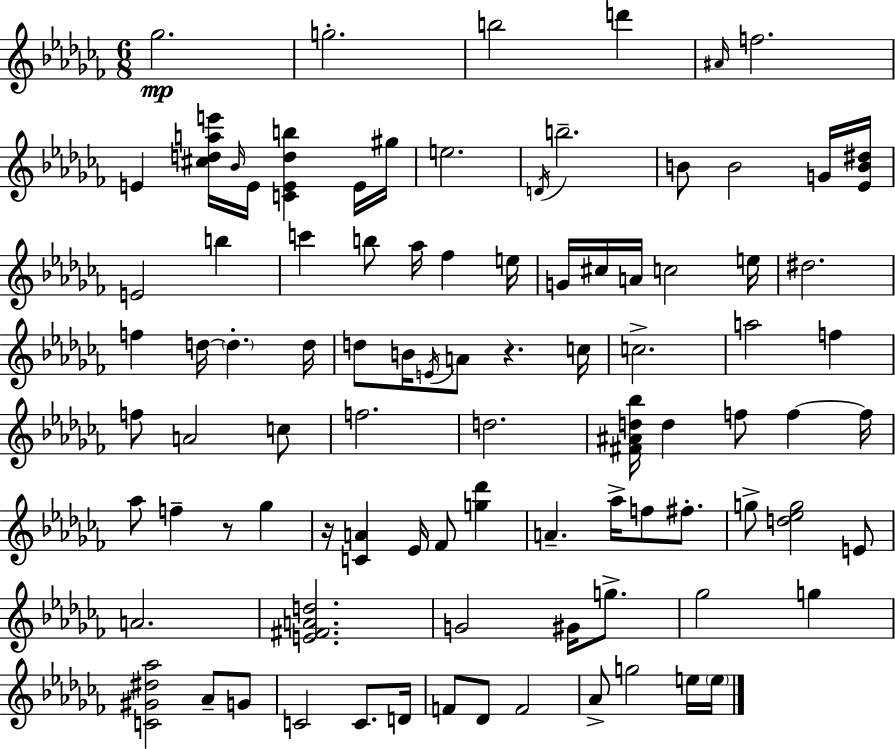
Gb5/h. G5/h. B5/h D6/q {A#4/s} F5/h. E4/q [C#5,D5,A5,E6]/s {Bb4/s} E4/s [C4,E4,D5,B5]/q E4/s G#5/s E5/h. {D4/s} B5/h. B4/e B4/h G4/s [Eb4,B4,D#5]/s E4/h B5/q C6/q B5/e Ab5/s Fb5/q E5/s G4/s C#5/s A4/s C5/h E5/s D#5/h. F5/q D5/s D5/q. D5/s D5/e B4/s {E4/s} A4/e R/q. C5/s C5/h. A5/h F5/q F5/e A4/h C5/e F5/h. D5/h. [F#4,A#4,D5,Bb5]/s D5/q F5/e F5/q F5/s Ab5/e F5/q R/e Gb5/q R/s [C4,A4]/q Eb4/s Fb4/e [G5,Db6]/q A4/q. Ab5/s F5/e F#5/e. G5/e [D5,Eb5,G5]/h E4/e A4/h. [E4,F#4,A4,D5]/h. G4/h G#4/s G5/e. Gb5/h G5/q [C4,G#4,D#5,Ab5]/h Ab4/e G4/e C4/h C4/e. D4/s F4/e Db4/e F4/h Ab4/e G5/h E5/s E5/s